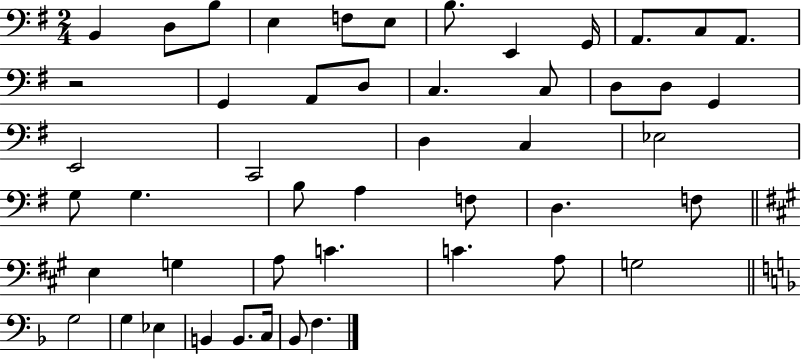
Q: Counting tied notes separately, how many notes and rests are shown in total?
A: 48